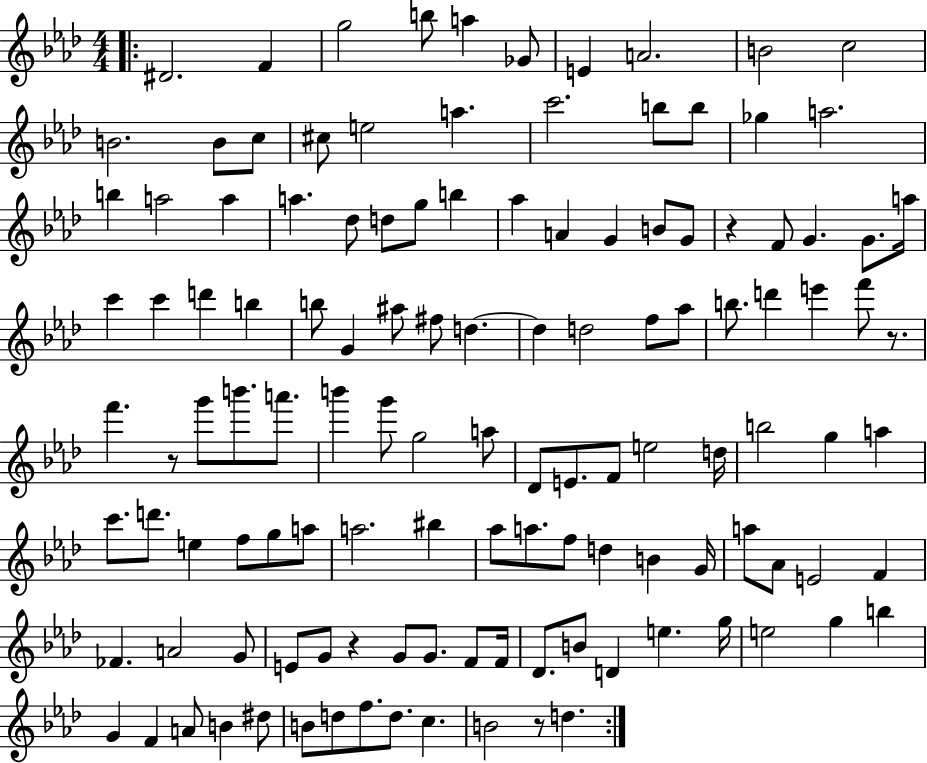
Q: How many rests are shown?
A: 5